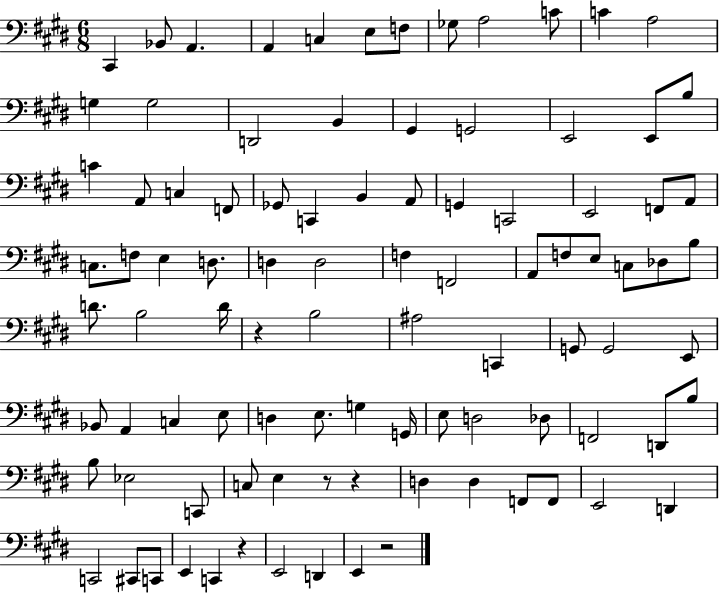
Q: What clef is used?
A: bass